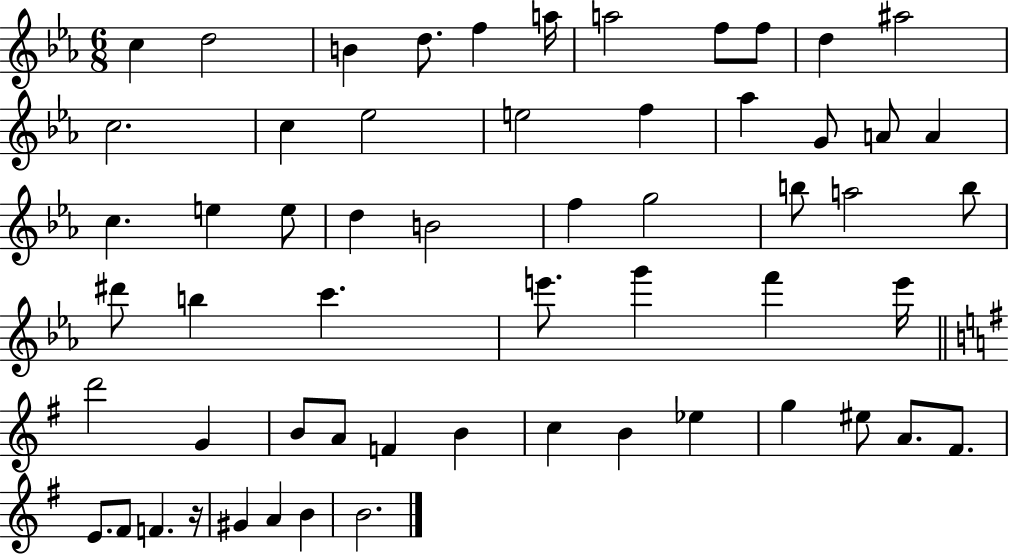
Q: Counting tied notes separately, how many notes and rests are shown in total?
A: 58